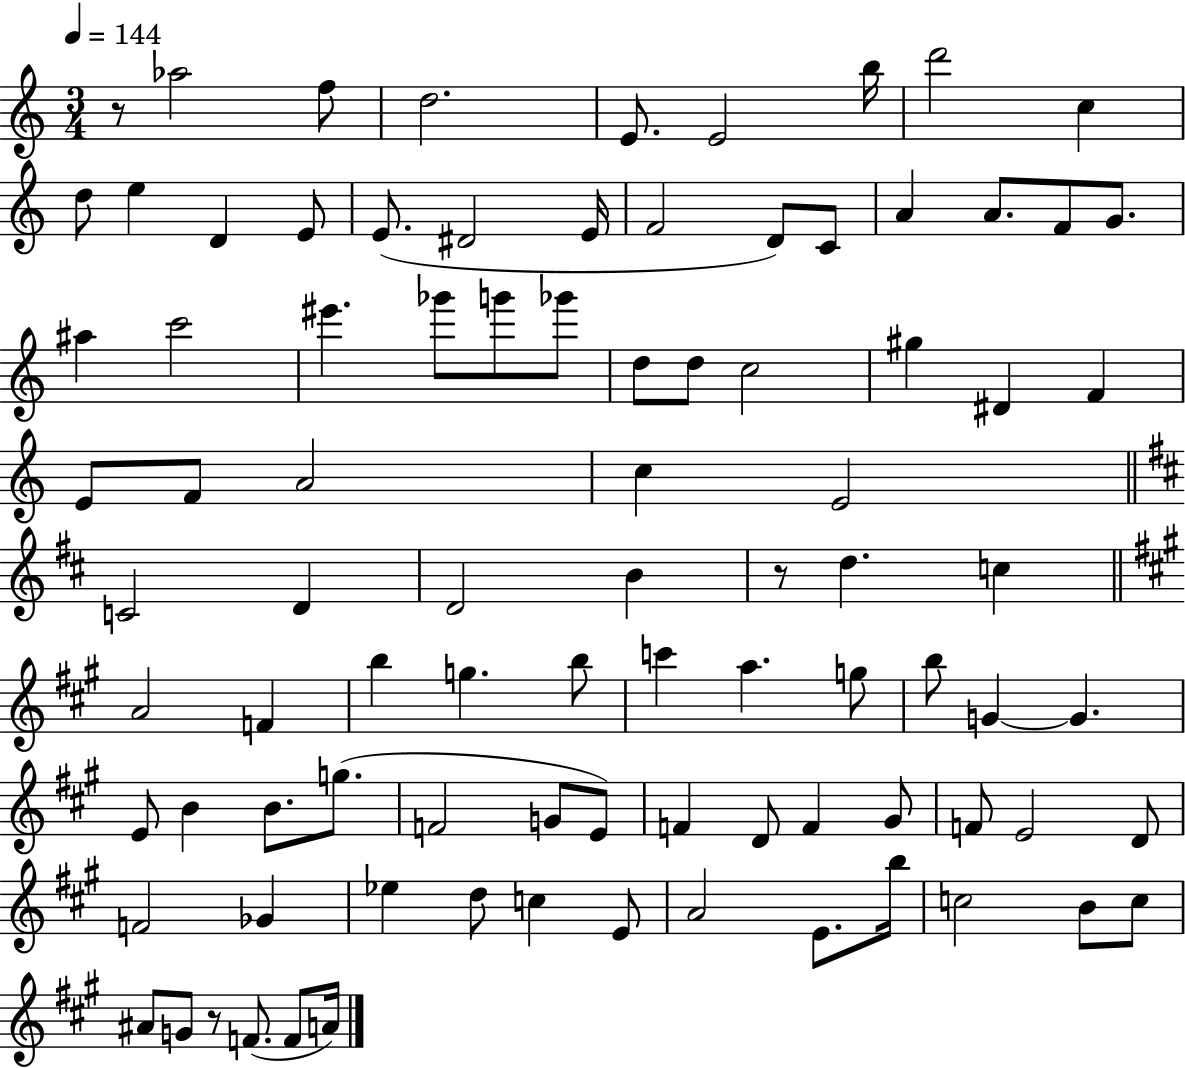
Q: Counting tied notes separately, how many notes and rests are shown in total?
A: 90